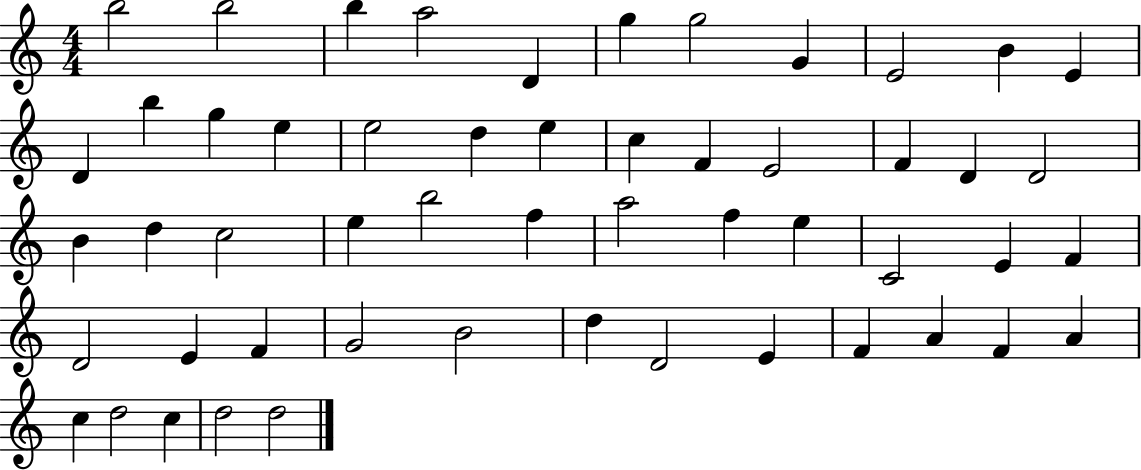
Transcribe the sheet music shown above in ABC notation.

X:1
T:
M:4/4
L:1/8
K:C
b4 b4 | b2 a4 D2 | g2 g4 G2 | E4 B2 E2 |
D2 b2 g2 e2 | e4 d2 e2 | c2 F2 E4 | F2 D2 D4 |
B2 d2 c4 | e2 b4 f2 | a4 f2 e2 | C4 E2 F2 |
D4 E2 F2 | G4 B4 | d2 D4 E2 | F2 A2 F2 A2 |
c2 d4 c2 | d4 d4 |]